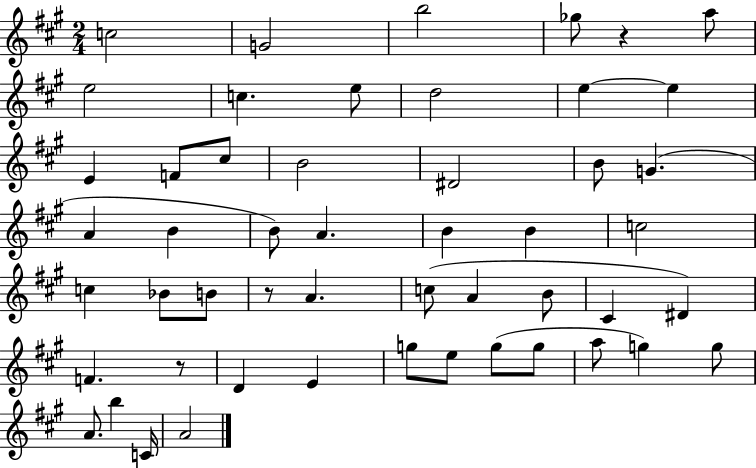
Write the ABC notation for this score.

X:1
T:
M:2/4
L:1/8
K:A
=c4 | =G4 | b4 | _g z2 a |
e4 | =c3 e | d4 | e2- e2 |
E2 =F c | B4 | ^D4 | B (=G3 |
A2 B2 | B) A3 | B2 B2 | =c4 |
=c2 _B =B | z A3 | (=c A2 B | C2 ^D2) |
=F3 z | D2 E2 | =g e (=g =g | a =g2) =g |
A3/2 b2 =C/2 | A4 |]